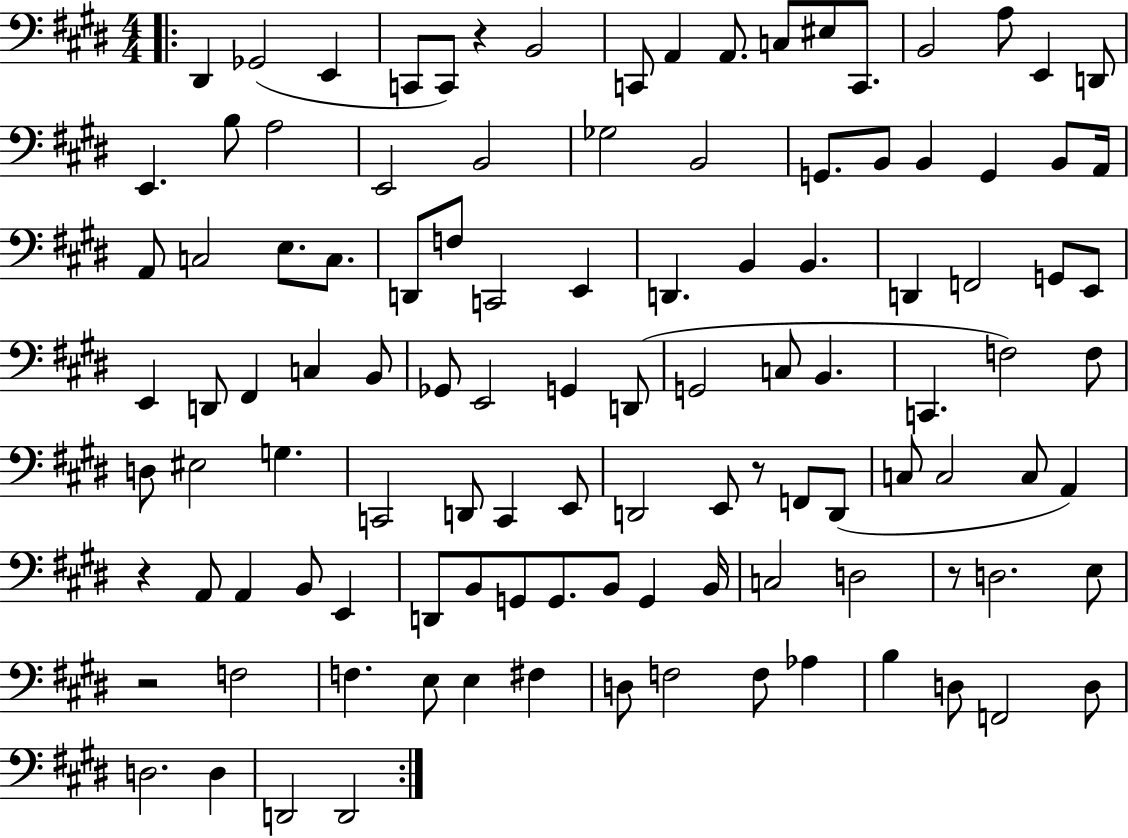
D#2/q Gb2/h E2/q C2/e C2/e R/q B2/h C2/e A2/q A2/e. C3/e E#3/e C2/e. B2/h A3/e E2/q D2/e E2/q. B3/e A3/h E2/h B2/h Gb3/h B2/h G2/e. B2/e B2/q G2/q B2/e A2/s A2/e C3/h E3/e. C3/e. D2/e F3/e C2/h E2/q D2/q. B2/q B2/q. D2/q F2/h G2/e E2/e E2/q D2/e F#2/q C3/q B2/e Gb2/e E2/h G2/q D2/e G2/h C3/e B2/q. C2/q. F3/h F3/e D3/e E#3/h G3/q. C2/h D2/e C2/q E2/e D2/h E2/e R/e F2/e D2/e C3/e C3/h C3/e A2/q R/q A2/e A2/q B2/e E2/q D2/e B2/e G2/e G2/e. B2/e G2/q B2/s C3/h D3/h R/e D3/h. E3/e R/h F3/h F3/q. E3/e E3/q F#3/q D3/e F3/h F3/e Ab3/q B3/q D3/e F2/h D3/e D3/h. D3/q D2/h D2/h